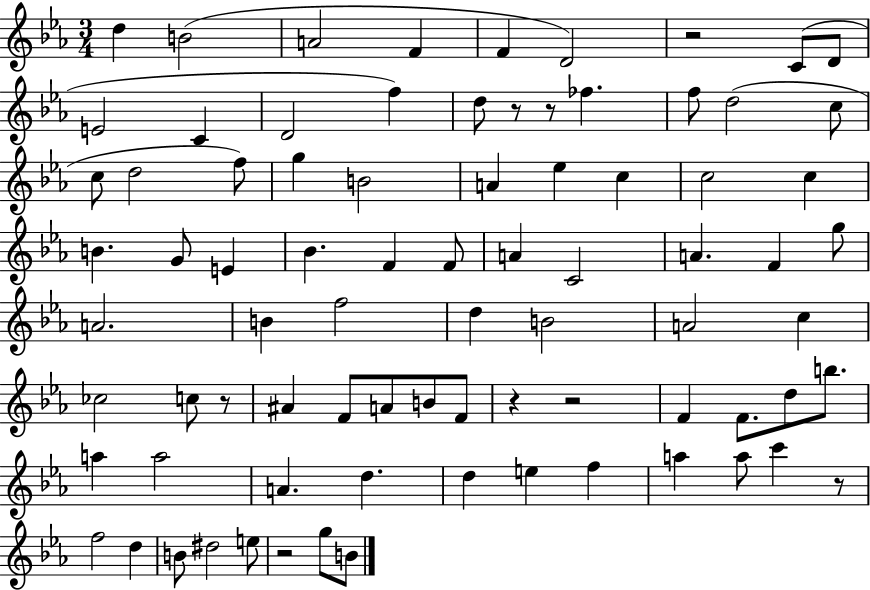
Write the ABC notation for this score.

X:1
T:
M:3/4
L:1/8
K:Eb
d2 (=B4 | =A4 F2 | F2 D4) | z4 (C D |
=E4 C2 | D4 f2) | d z z _f3 | f (d4 c |
c d4 f) | g2 =B4 | =A2 e2 c2 | c4 c2 |
=B3 G =E2 | B3 F2 F | =A2 C4 | =A3 F2 g |
=A6 | =B2 f4 | d2 =B4 | =A4 c2 |
_c4 =c z | ^A2 F =A =B F | z2 z4 | F2 F3/2 d =b3/2 |
=a2 =a4 | =A3 d3 | d2 =e2 f2 | =a2 =a c'2 z |
f4 d2 | =B ^d4 =e | z4 g =B |]